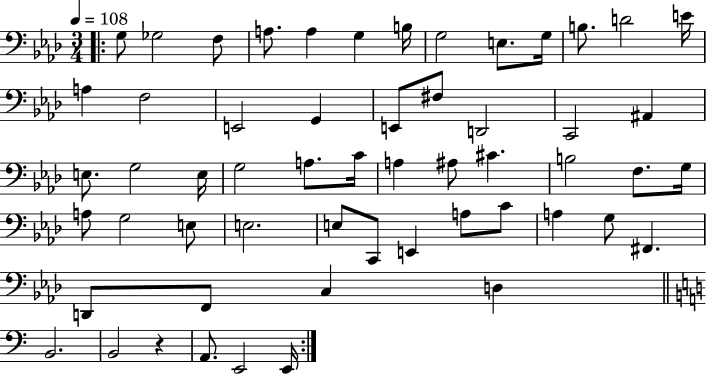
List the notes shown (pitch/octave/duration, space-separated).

G3/e Gb3/h F3/e A3/e. A3/q G3/q B3/s G3/h E3/e. G3/s B3/e. D4/h E4/s A3/q F3/h E2/h G2/q E2/e F#3/e D2/h C2/h A#2/q E3/e. G3/h E3/s G3/h A3/e. C4/s A3/q A#3/e C#4/q. B3/h F3/e. G3/s A3/e G3/h E3/e E3/h. E3/e C2/e E2/q A3/e C4/e A3/q G3/e F#2/q. D2/e F2/e C3/q D3/q B2/h. B2/h R/q A2/e. E2/h E2/s